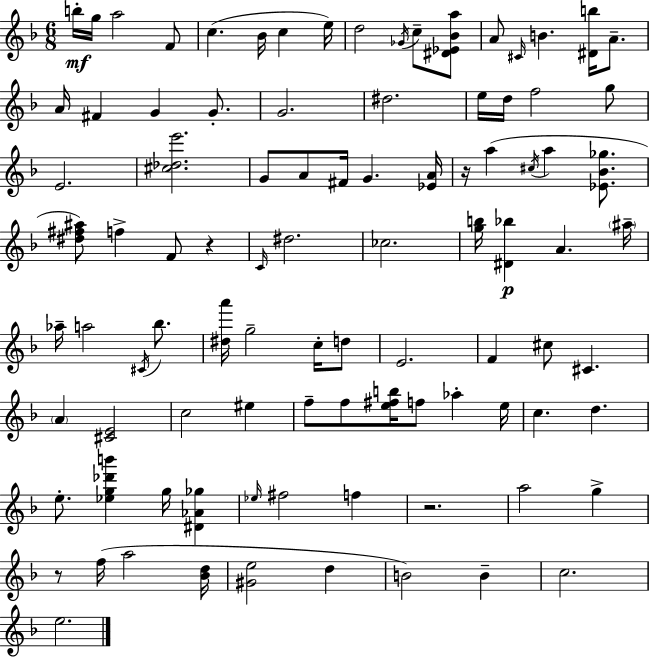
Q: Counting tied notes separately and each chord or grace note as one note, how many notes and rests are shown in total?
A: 94